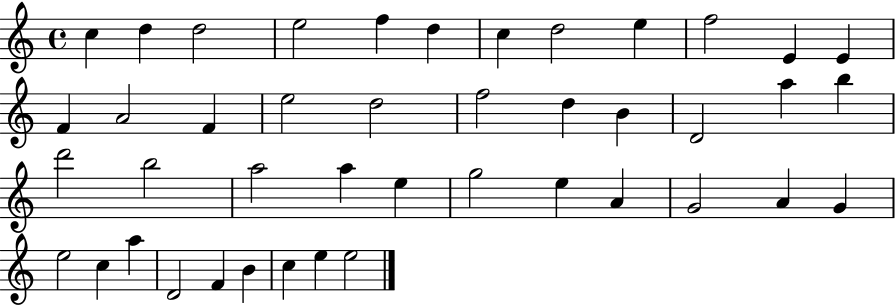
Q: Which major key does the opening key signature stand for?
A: C major